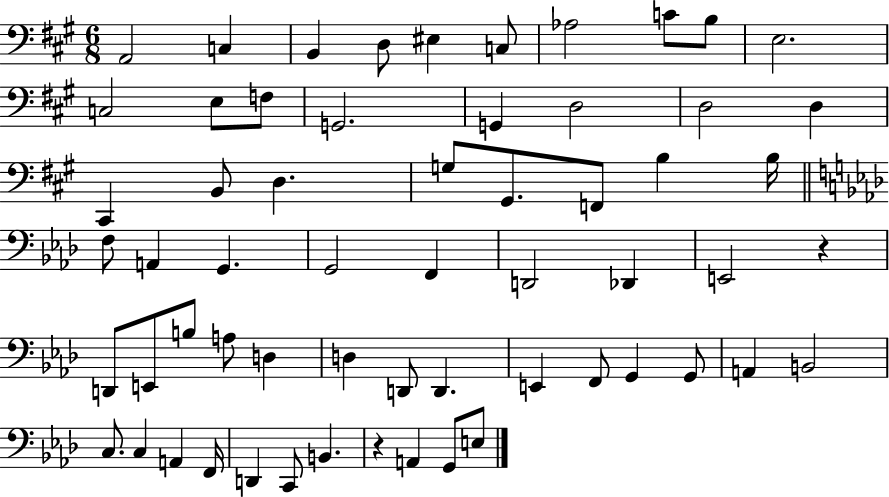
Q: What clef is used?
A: bass